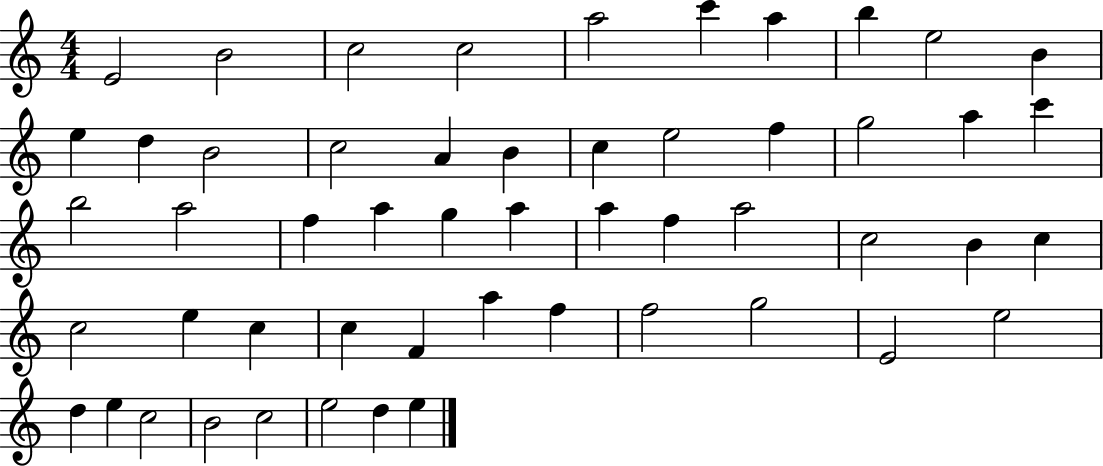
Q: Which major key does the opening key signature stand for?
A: C major